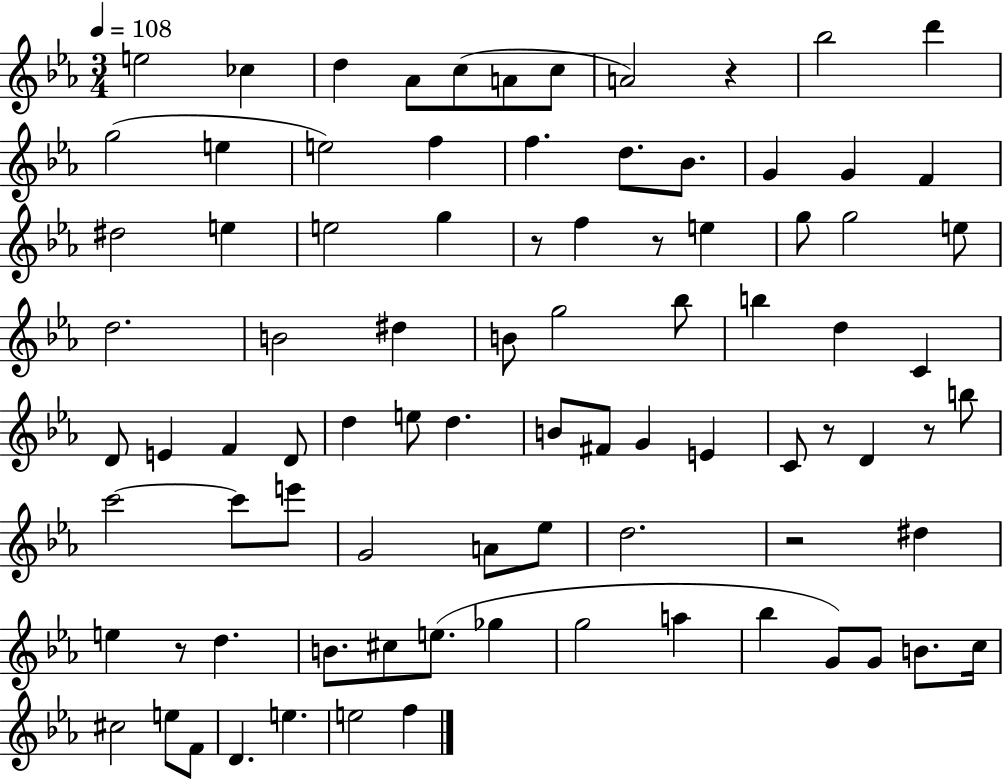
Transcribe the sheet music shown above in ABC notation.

X:1
T:
M:3/4
L:1/8
Q:1/4=108
K:Eb
=e4 _c2 | d2 A (c =A c | =A4) z2 | b4 d'2 |
(g4 =e2 | =e4) f2 | f3 d3/2 B3/2 | G2 G2 F2 |
^d4 =e2 | =e4 g2 | z f2 z =e2 | g g4 =e |
d6 | =B4 ^d2 | =B g4 _b | =b2 d2 C2 |
D =E2 F2 D | d2 =e d3 | =B ^F G2 =E2 | C z D2 z =b |
c'4- c' =e' | G4 =A e | d6 | z4 ^d2 |
=e2 z d3 | =B3/2 ^c (=e3/2 _g2 | g4 =a2 | b2 G) G =B3/2 c/2 |
^c4 =e F | D3 =e3 | =e4 f2 |]